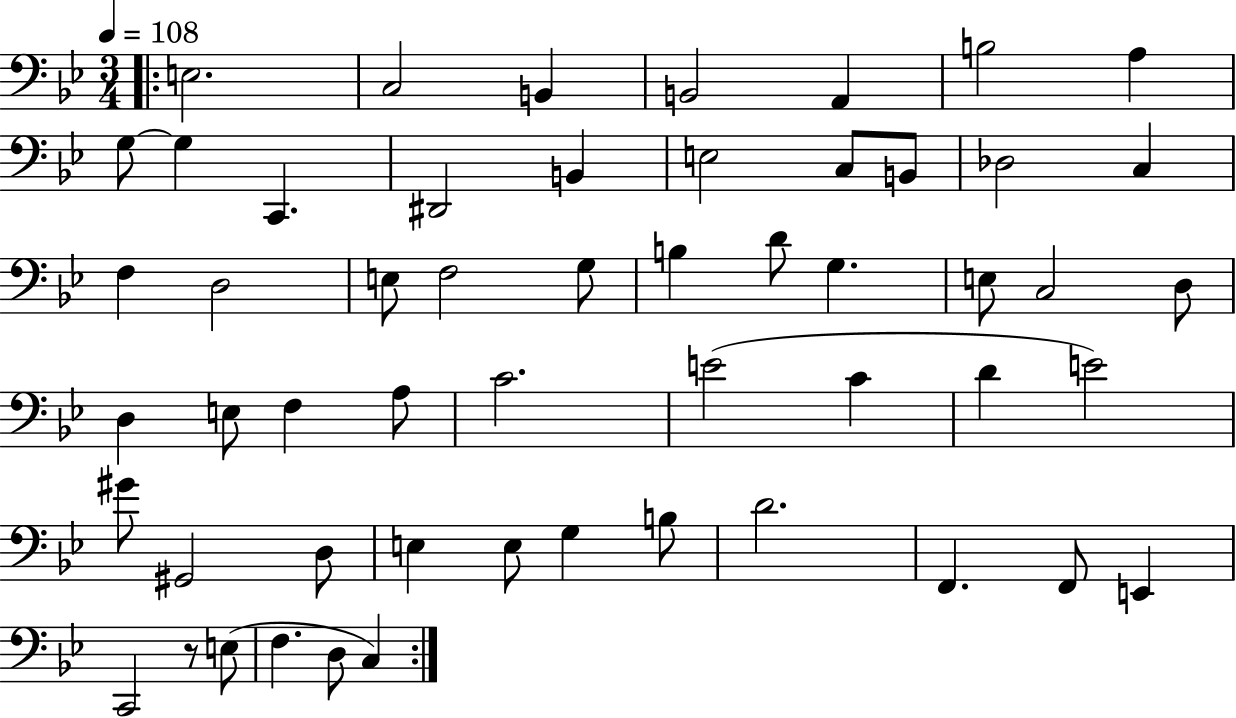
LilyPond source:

{
  \clef bass
  \numericTimeSignature
  \time 3/4
  \key bes \major
  \tempo 4 = 108
  \repeat volta 2 { \bar ".|:" e2. | c2 b,4 | b,2 a,4 | b2 a4 | \break g8~ g4 c,4. | dis,2 b,4 | e2 c8 b,8 | des2 c4 | \break f4 d2 | e8 f2 g8 | b4 d'8 g4. | e8 c2 d8 | \break d4 e8 f4 a8 | c'2. | e'2( c'4 | d'4 e'2) | \break gis'8 gis,2 d8 | e4 e8 g4 b8 | d'2. | f,4. f,8 e,4 | \break c,2 r8 e8( | f4. d8 c4) | }
}